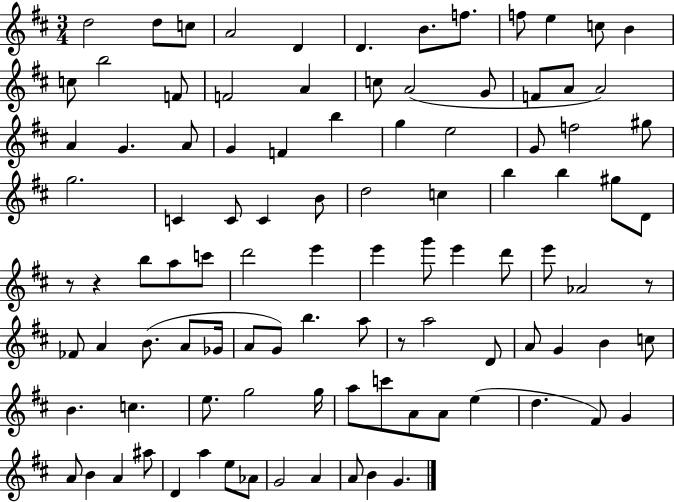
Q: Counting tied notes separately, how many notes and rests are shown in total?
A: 101